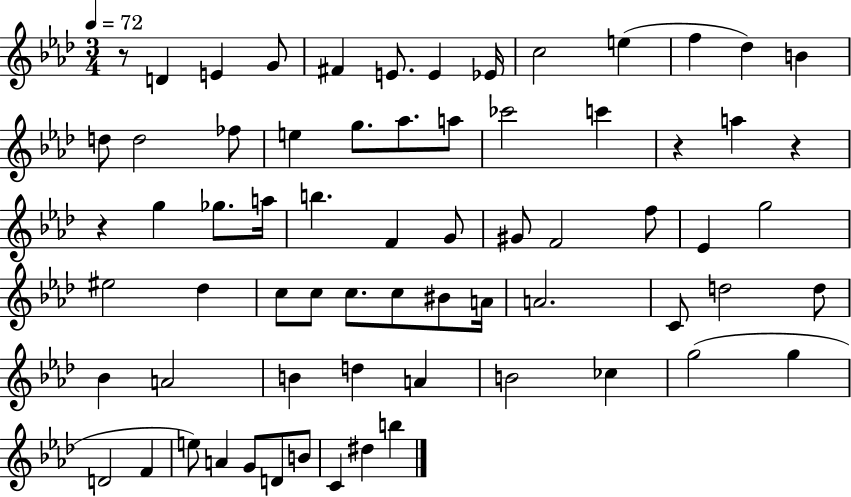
X:1
T:
M:3/4
L:1/8
Q:1/4=72
K:Ab
z =D2 =E2 G | ^F2 =E3/2 =E2 _E/2 | c4 (=e2 | f2 d2) =B2 |
=d =d4 _f | =e2 g3/2 a3/2 =a | _c'4 =c'2 | z2 =a2 z2 |
z2 g2 _g3/2 =a/2 | =b3 F2 G | ^G F4 f | E2 g4 |
^e4 d2 | c c c3/2 c ^B =A/2 | =A6 | C =d4 =d |
B2 =A4 | =B2 =d2 =A2 | =B4 _c2 | (g4 g2 |
=D4 F2 | =e) =A2 G =D =B | C2 ^d2 =b2 |]